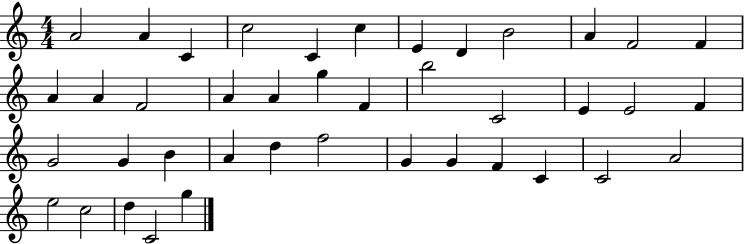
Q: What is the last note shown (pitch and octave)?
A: G5